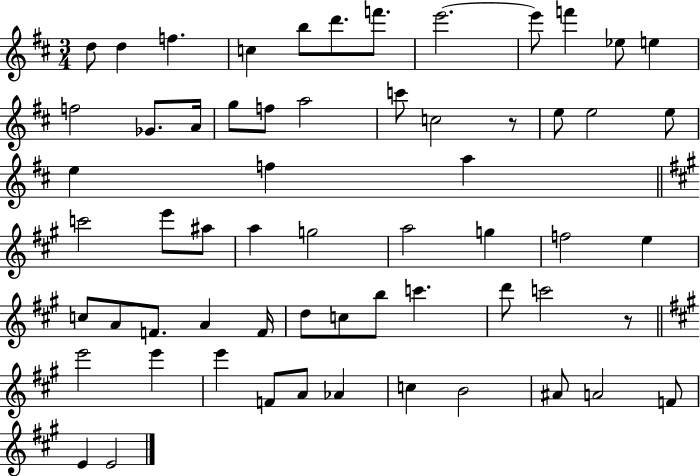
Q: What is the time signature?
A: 3/4